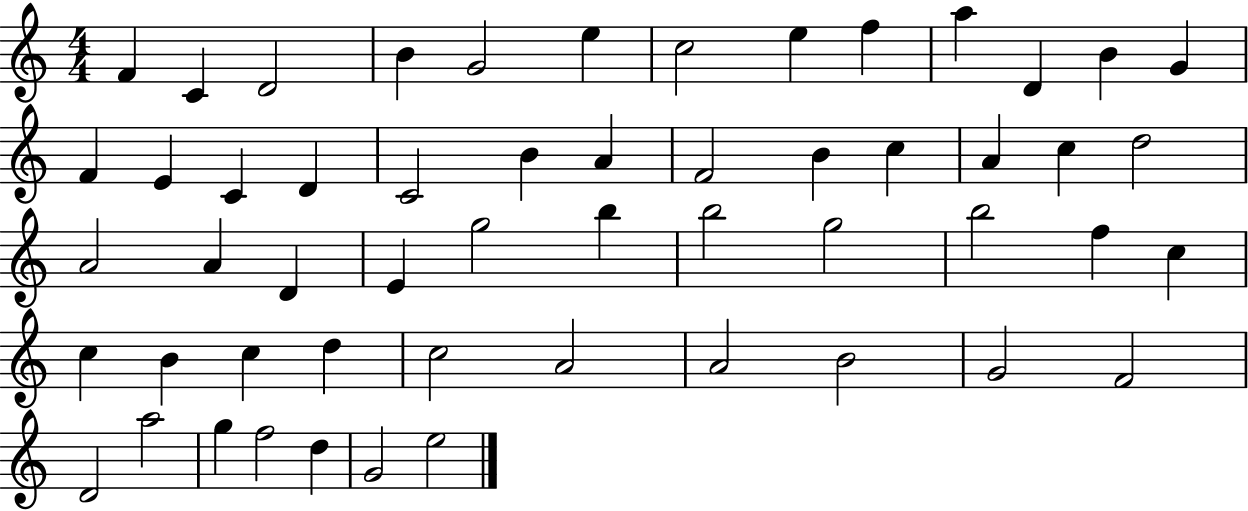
{
  \clef treble
  \numericTimeSignature
  \time 4/4
  \key c \major
  f'4 c'4 d'2 | b'4 g'2 e''4 | c''2 e''4 f''4 | a''4 d'4 b'4 g'4 | \break f'4 e'4 c'4 d'4 | c'2 b'4 a'4 | f'2 b'4 c''4 | a'4 c''4 d''2 | \break a'2 a'4 d'4 | e'4 g''2 b''4 | b''2 g''2 | b''2 f''4 c''4 | \break c''4 b'4 c''4 d''4 | c''2 a'2 | a'2 b'2 | g'2 f'2 | \break d'2 a''2 | g''4 f''2 d''4 | g'2 e''2 | \bar "|."
}